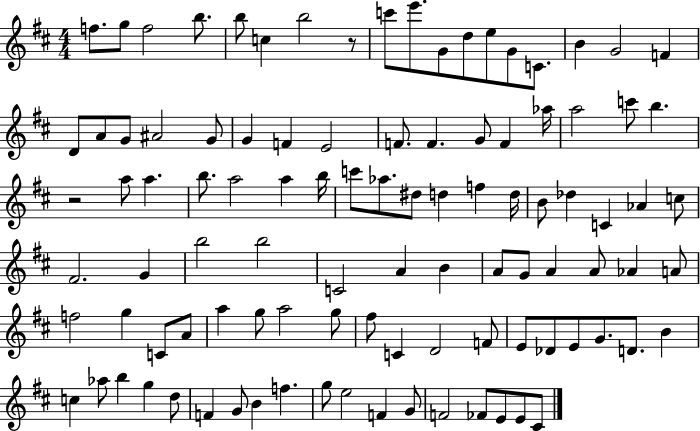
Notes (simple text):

F5/e. G5/e F5/h B5/e. B5/e C5/q B5/h R/e C6/e E6/e. G4/e D5/e E5/e G4/e C4/e. B4/q G4/h F4/q D4/e A4/e G4/e A#4/h G4/e G4/q F4/q E4/h F4/e. F4/q. G4/e F4/q Ab5/s A5/h C6/e B5/q. R/h A5/e A5/q. B5/e. A5/h A5/q B5/s C6/e Ab5/e. D#5/e D5/q F5/q D5/s B4/e Db5/q C4/q Ab4/q C5/e F#4/h. G4/q B5/h B5/h C4/h A4/q B4/q A4/e G4/e A4/q A4/e Ab4/q A4/e F5/h G5/q C4/e A4/e A5/q G5/e A5/h G5/e F#5/e C4/q D4/h F4/e E4/e Db4/e E4/e G4/e. D4/e. B4/q C5/q Ab5/e B5/q G5/q D5/e F4/q G4/e B4/q F5/q. G5/e E5/h F4/q G4/e F4/h Fb4/e E4/e E4/e C#4/e